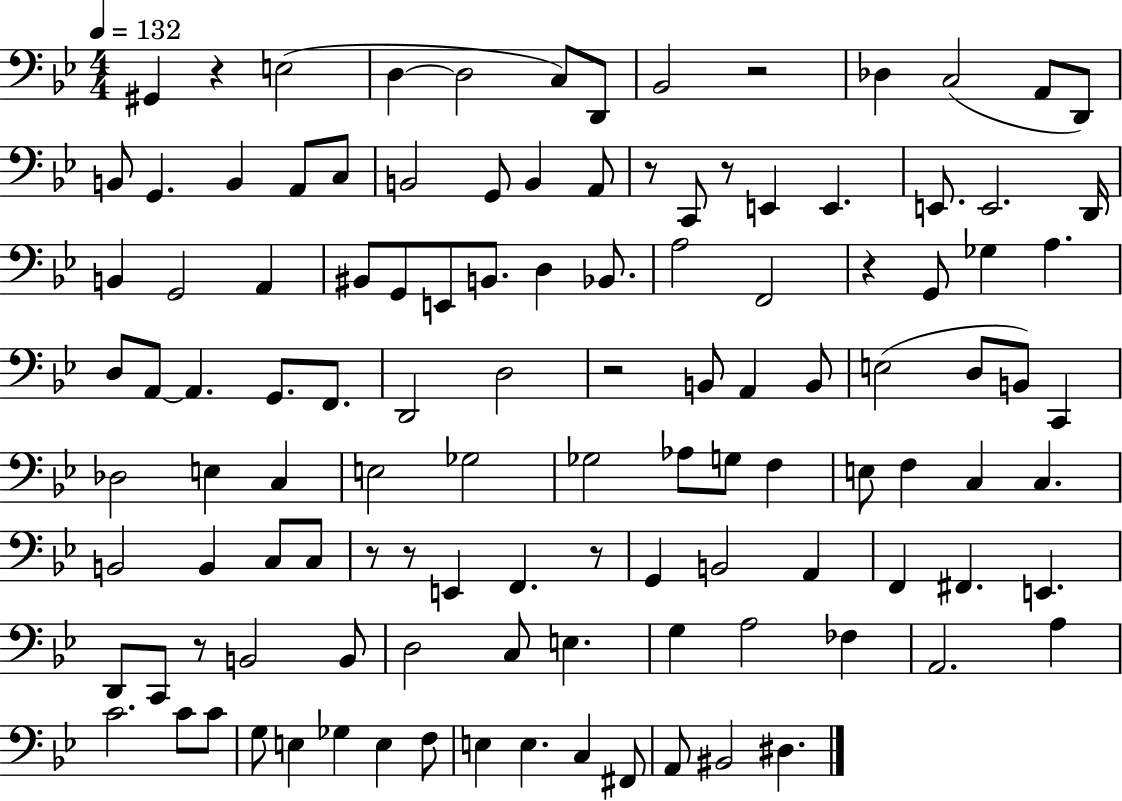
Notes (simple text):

G#2/q R/q E3/h D3/q D3/h C3/e D2/e Bb2/h R/h Db3/q C3/h A2/e D2/e B2/e G2/q. B2/q A2/e C3/e B2/h G2/e B2/q A2/e R/e C2/e R/e E2/q E2/q. E2/e. E2/h. D2/s B2/q G2/h A2/q B#2/e G2/e E2/e B2/e. D3/q Bb2/e. A3/h F2/h R/q G2/e Gb3/q A3/q. D3/e A2/e A2/q. G2/e. F2/e. D2/h D3/h R/h B2/e A2/q B2/e E3/h D3/e B2/e C2/q Db3/h E3/q C3/q E3/h Gb3/h Gb3/h Ab3/e G3/e F3/q E3/e F3/q C3/q C3/q. B2/h B2/q C3/e C3/e R/e R/e E2/q F2/q. R/e G2/q B2/h A2/q F2/q F#2/q. E2/q. D2/e C2/e R/e B2/h B2/e D3/h C3/e E3/q. G3/q A3/h Fb3/q A2/h. A3/q C4/h. C4/e C4/e G3/e E3/q Gb3/q E3/q F3/e E3/q E3/q. C3/q F#2/e A2/e B#2/h D#3/q.